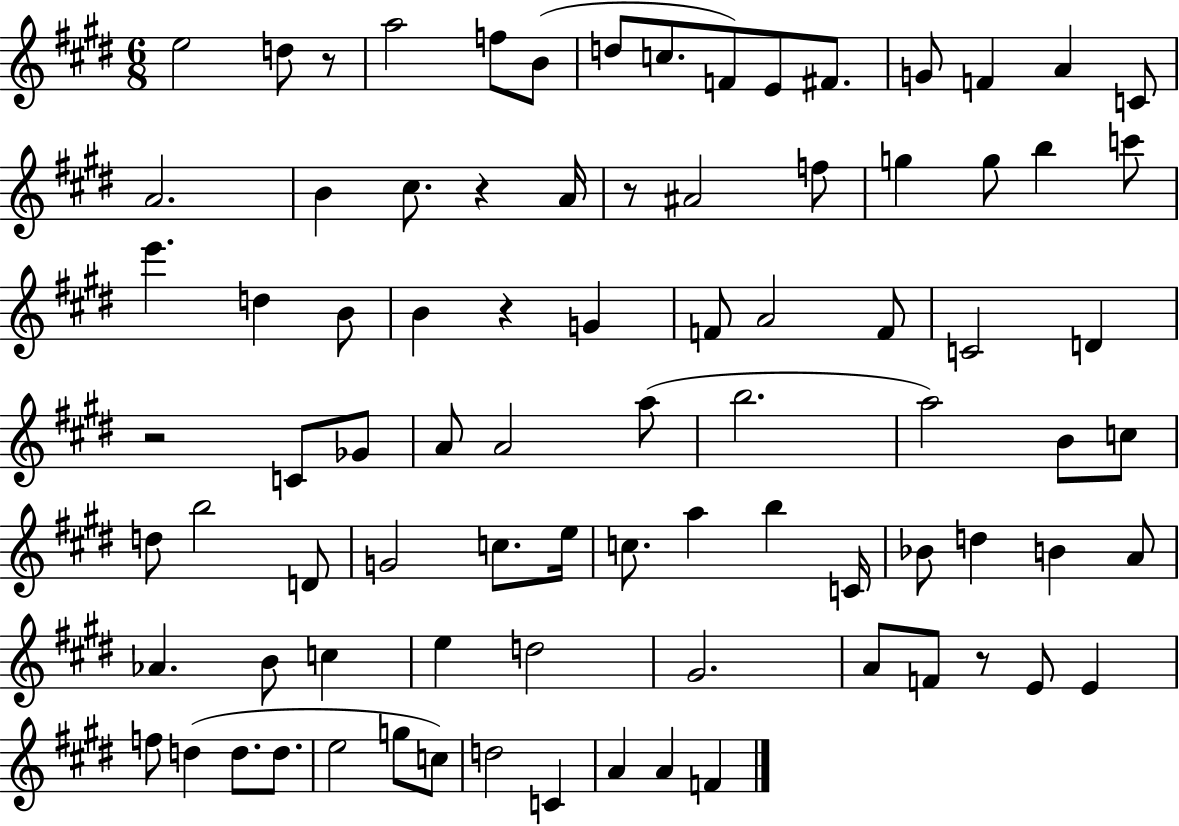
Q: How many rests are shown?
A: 6